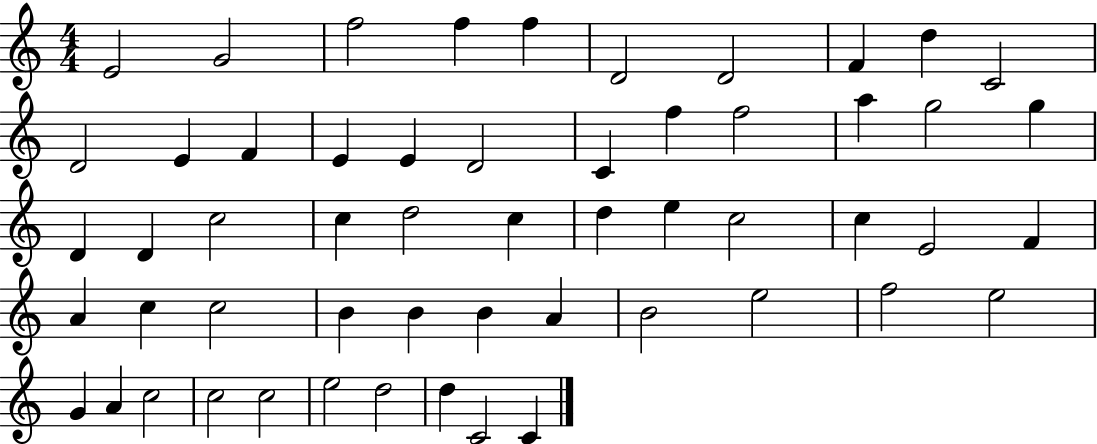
X:1
T:
M:4/4
L:1/8
K:C
E4 G4 | f4 f2 f2 | D4 D4 | F2 d2 C4 |
D4 E2 F2 | E2 E2 D4 | C2 f2 f4 | a2 g4 g2 |
D2 D2 c4 | c2 d4 c2 | d2 e2 c4 | c2 E4 F2 |
A2 c2 c4 | B2 B2 B2 A2 | B4 e4 | f4 e4 |
G2 A2 c4 | c4 c4 | e4 d4 | d2 C4 C2 |]